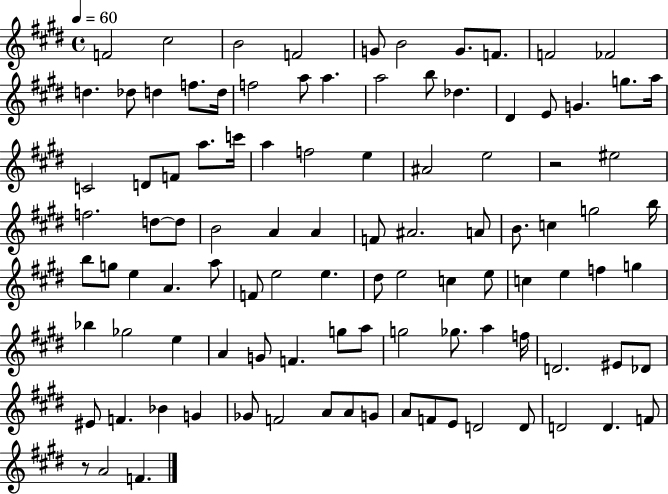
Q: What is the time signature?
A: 4/4